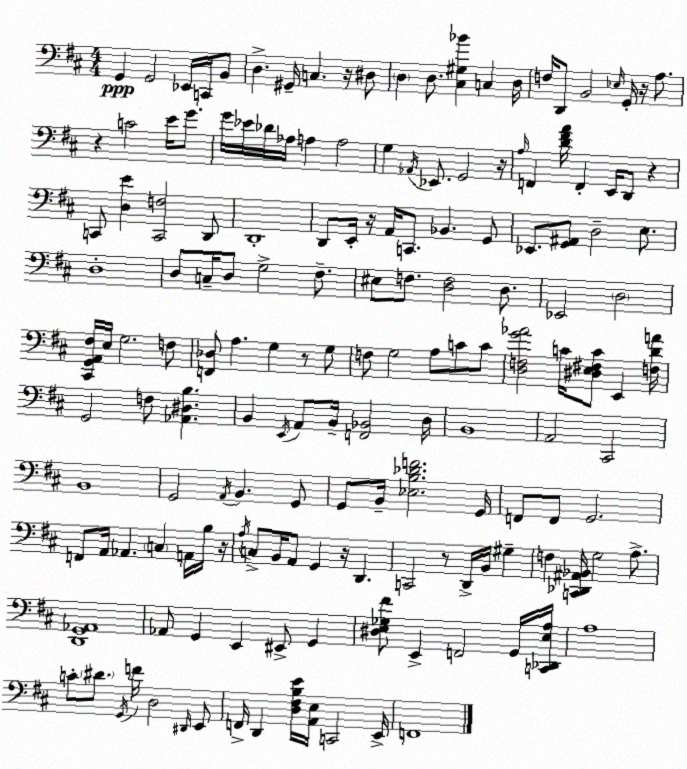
X:1
T:
M:4/4
L:1/8
K:D clef=bass
!ppp!G,,2 G,,4 _E,,/2 =C,,/2 B,, | !accent!D,3 !tenuto!^G,,/2 =C,3 z/2 ^D, | D,2 D,3/2 [C,^G,_B]2 =C,2 D,/2 | =F,/2 D,, B,,4 {_E,/2} .G,,/2 z/2 A,3/2 |
z2 =C4 E/2 G3/2 | G/2 _E/2 _D/2 _A,/2 =A,2 =A,4 | G,2 {/_A,,/2} _E,,3/2 G,,4 z/2 | {A,/2} =F,,2 [D^FA]/2 .=F,,2 E,,/2 D,, z2 |
=C,, [D,E]2 [=C,,=F,]4 D,, | .D,,8 | D,, .E,,/2 z/2 A,,/2 =C,,3/2 _B,,3 G,, | _E,,3/2 [G,,^A,,] !tenuto!D,4 =E,3/2 |
.D,8 | D, !tenuto!=C,/2 D, !accent!G,4 !tenuto!F,3/2 | ^E, =F,3/2 [D,=F,]4 D,3/2 | _E,,4 D,4 |
[C,,G,,A,,F,]/2 E,/2 G,6 =F, | [=F,,_D,] A,3 G,2 z G, | =F, G,4 A, =C =C | [D,=F,G_A]4 =C/2 [^D,E,^F,=C] E,,2 [=F,=D=A]/2 |
G,,4 =F, [_A,,^D,B,]3 | B,,2 {/E,,/2} A,, !tenuto!B,,/2 [=F,,_B,,]4 D,/2 | B,,8 | A,,4 C,,4 |
B,,8 | G,,4 {/A,,/2} B,,3 G,, | G,, !tenuto!B,,/2 [_E,B,_D=F]6 G,,/2 | =F,, =F,, G,,6 |
=F,, A,,/2 _A,,3 =C,2 =A,,/2 B,/2 z/2 | {/A,/2} !accent!=C, B,,/2 A,, G,,2 z/2 D,,3 | =C,,4 z !accent!D,,/2 B,,/2 !tenuto!^G,2 | =F,2 [=C,,_D,,^A,,_B,,]/2 G,4 !accent!=A,3/2 |
[D,,G,,_A,,]8 | _A,, G,,2 E,,2 !accent!^E,, G,,2 | [^D,E,_G,F] !accent!E,,2 =F,,4 =G,,/2 [=C,,_D,,E,A,]/2 | A,8 |
.=C ^D3/2 {/G,,/2} =F/2 =D,4 {^D,,/2} E,, | !accent!=F,,/2 D,,2 [D,^F,B,E]/2 [A,,E,]/2 =C,,4 !accent!E,,/2 | =F,,8 |]